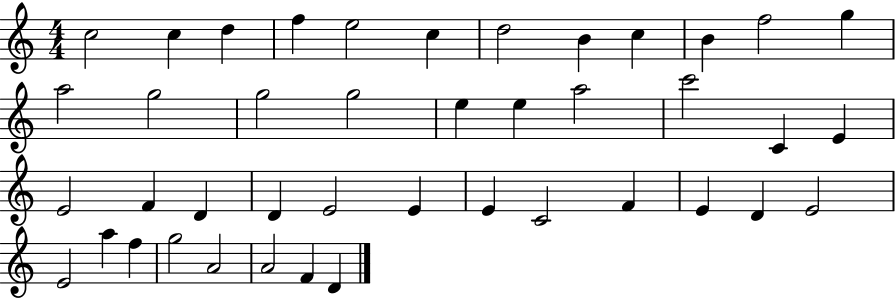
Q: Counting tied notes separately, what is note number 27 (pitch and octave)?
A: E4